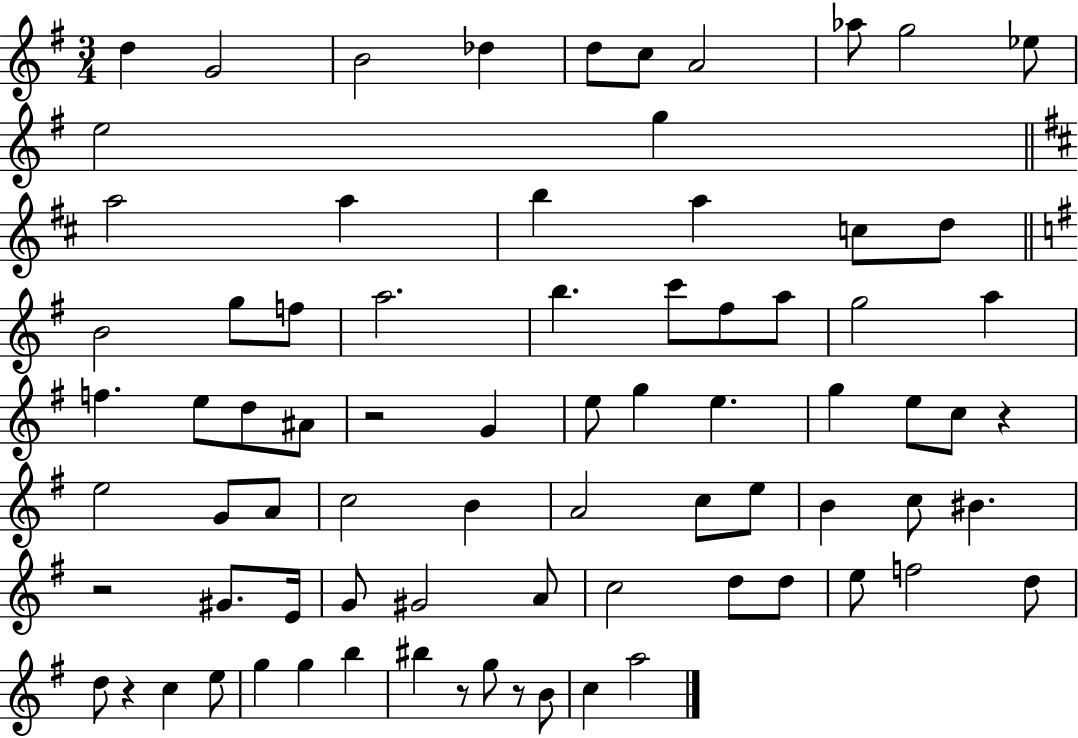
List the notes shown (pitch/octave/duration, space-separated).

D5/q G4/h B4/h Db5/q D5/e C5/e A4/h Ab5/e G5/h Eb5/e E5/h G5/q A5/h A5/q B5/q A5/q C5/e D5/e B4/h G5/e F5/e A5/h. B5/q. C6/e F#5/e A5/e G5/h A5/q F5/q. E5/e D5/e A#4/e R/h G4/q E5/e G5/q E5/q. G5/q E5/e C5/e R/q E5/h G4/e A4/e C5/h B4/q A4/h C5/e E5/e B4/q C5/e B#4/q. R/h G#4/e. E4/s G4/e G#4/h A4/e C5/h D5/e D5/e E5/e F5/h D5/e D5/e R/q C5/q E5/e G5/q G5/q B5/q B#5/q R/e G5/e R/e B4/e C5/q A5/h